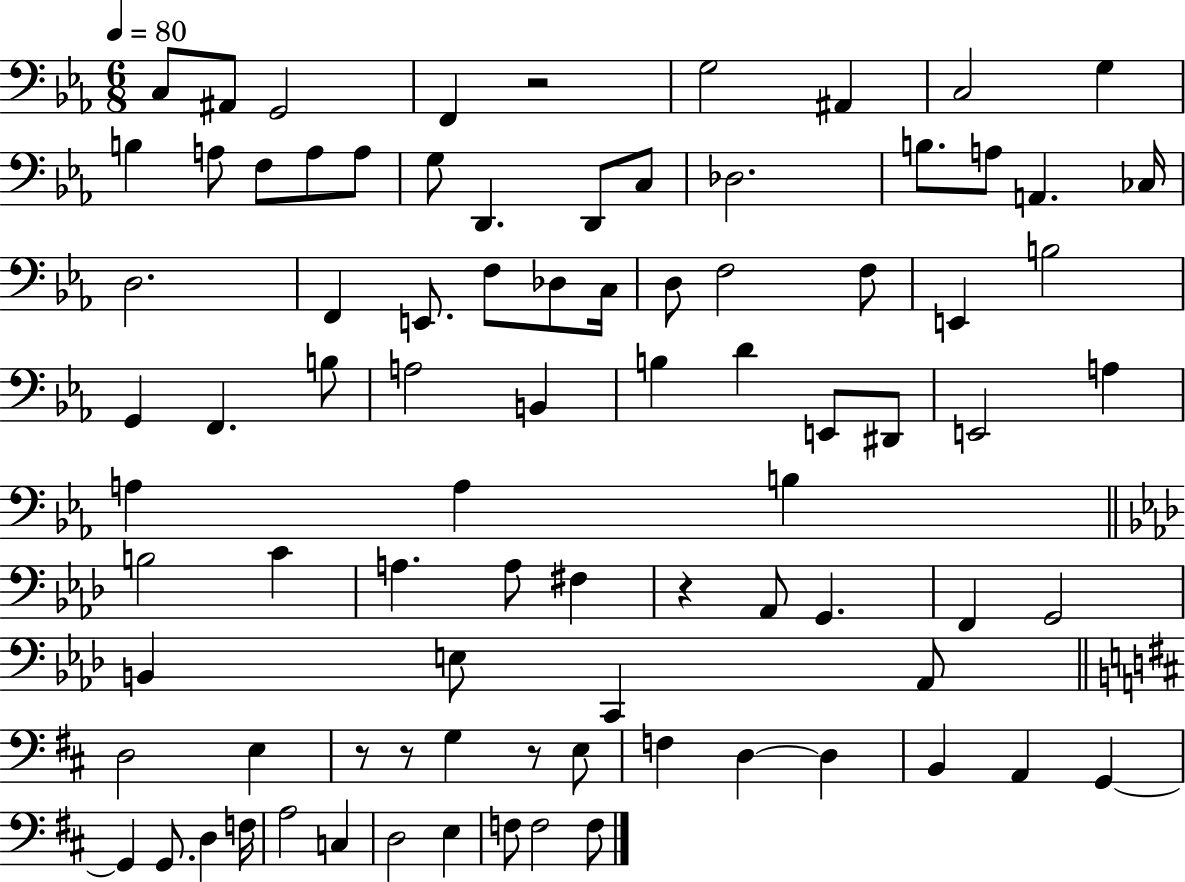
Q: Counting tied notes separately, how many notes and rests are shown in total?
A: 86